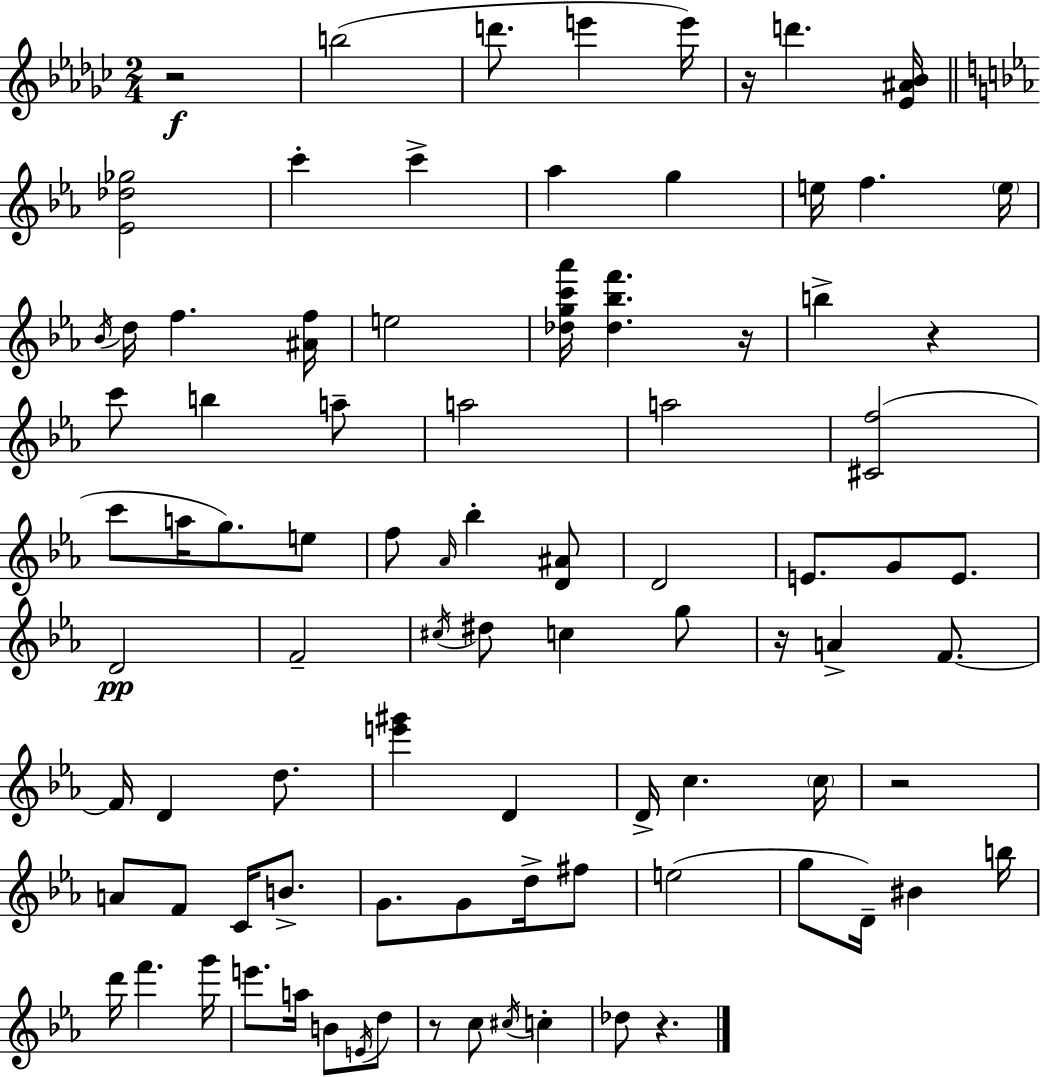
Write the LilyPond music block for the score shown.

{
  \clef treble
  \numericTimeSignature
  \time 2/4
  \key ees \minor
  r2\f | b''2( | d'''8. e'''4 e'''16) | r16 d'''4. <ees' ais' bes'>16 | \break \bar "||" \break \key ees \major <ees' des'' ges''>2 | c'''4-. c'''4-> | aes''4 g''4 | e''16 f''4. \parenthesize e''16 | \break \acciaccatura { bes'16 } d''16 f''4. <ais' f''>16 | e''2 | <des'' g'' c''' aes'''>16 <des'' bes'' f'''>4. r16 | b''4-> r4 | \break c'''8 b''4 a''8-- | a''2 | a''2 | <cis' f''>2( | \break c'''8 a''16 g''8.) e''8 | f''8 \grace { aes'16 } bes''4-. <d' ais'>8 | d'2 | e'8. g'8 e'8. | \break d'2\pp | f'2-- | \acciaccatura { cis''16 } dis''8 c''4 g''8 | r16 a'4-> f'8.~ | \break f'16 d'4 d''8. | <e''' gis'''>4 d'4 | d'16-> c''4. \parenthesize c''16 | r2 | \break a'8 f'8 c'16 b'8.-> | g'8. g'8 d''16-> fis''8 | e''2( | g''8 d'16--) bis'4 b''16 | \break d'''16 f'''4. g'''16 | e'''8. a''16 b'8 \acciaccatura { e'16 } d''8 | r8 c''8 \acciaccatura { cis''16 } c''4-. | des''8 r4. | \break \bar "|."
}